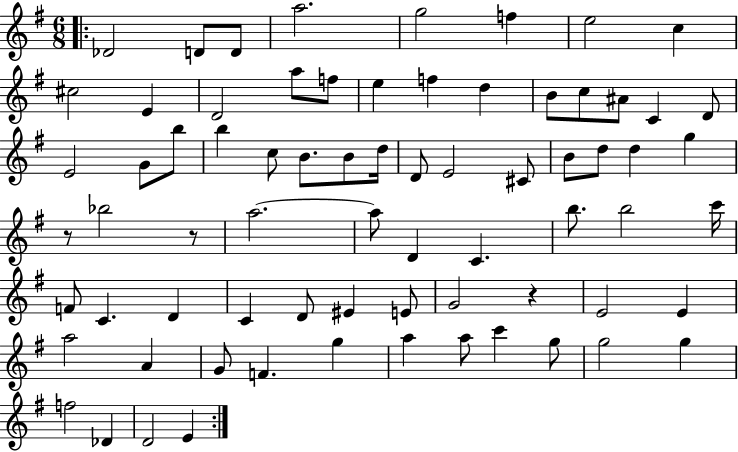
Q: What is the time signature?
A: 6/8